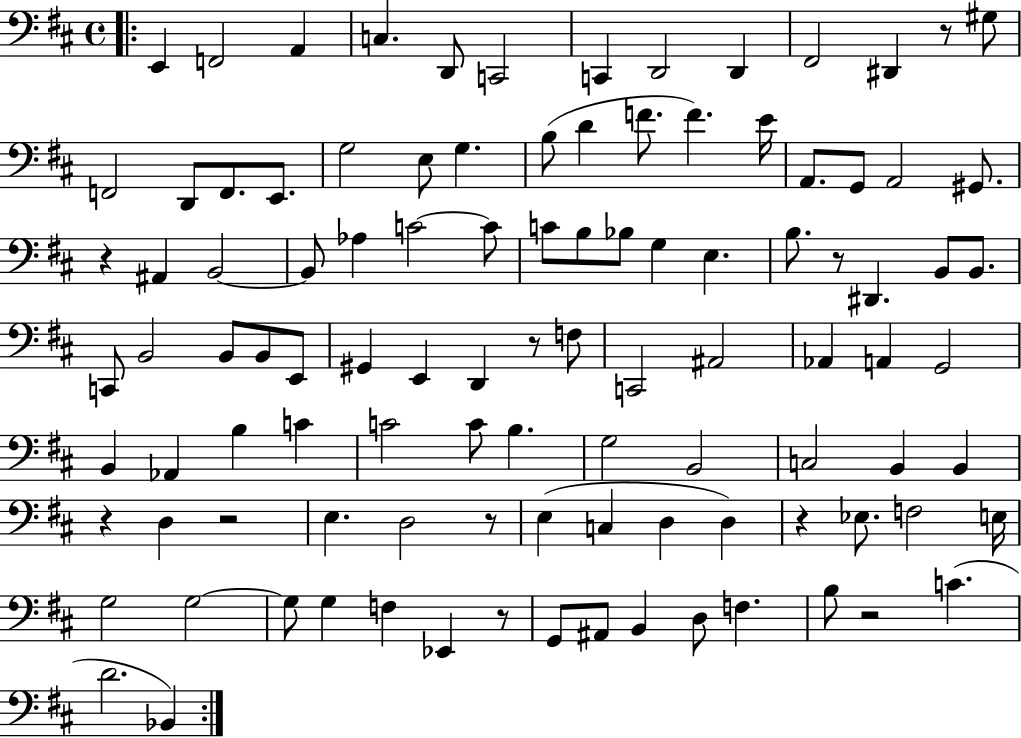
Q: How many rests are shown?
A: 10